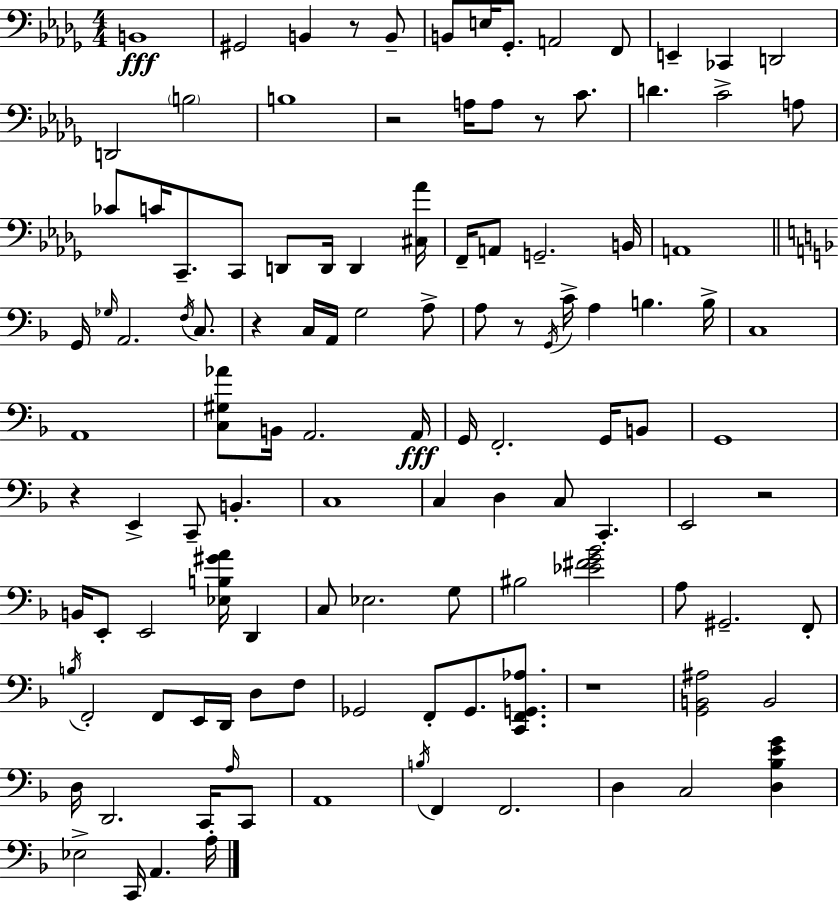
{
  \clef bass
  \numericTimeSignature
  \time 4/4
  \key bes \minor
  b,1\fff | gis,2 b,4 r8 b,8-- | b,8 e16 ges,8.-. a,2 f,8 | e,4-- ces,4 d,2 | \break d,2 \parenthesize b2 | b1 | r2 a16 a8 r8 c'8. | d'4. c'2-> a8 | \break ces'8 c'16 c,8.-- c,8 d,8 d,16 d,4 <cis aes'>16 | f,16-- a,8 g,2.-- b,16 | a,1 | \bar "||" \break \key f \major g,16 \grace { ges16 } a,2. \acciaccatura { f16 } c8. | r4 c16 a,16 g2 a8-> | a8 r8 \acciaccatura { g,16 } c'16-> a4 b4. b16-> | c1 | \break a,1 | <c gis aes'>8 b,16 a,2. a,16\fff | g,16 f,2.-. g,16 b,8 | g,1 | \break r4 e,4-> c,8-- b,4.-. | c1 | c4 d4 c8 c,4.-. | e,2 r2 | \break b,16 e,8-. e,2 <ees b gis' a'>16 d,4 | c8 ees2. g8 | bis2 <ees' fis' g' bes'>2 | a8 gis,2.-- f,8-. | \break \acciaccatura { b16 } f,2-. f,8 e,16 d,16 d8 f8 | ges,2 f,8-. ges,8. <c, f, g, aes>8. | r1 | <g, b, ais>2 b,2 | \break d16 d,2. c,16 \grace { a16 } c,8 | a,1 | \acciaccatura { b16 } f,4 f,2. | d4 c2 <d bes e' g'>4 | \break ees2-> c,16 a,4. a16-. | \bar "|."
}